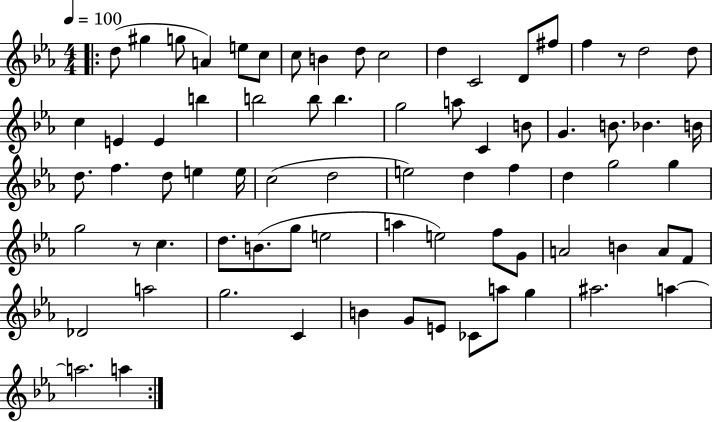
{
  \clef treble
  \numericTimeSignature
  \time 4/4
  \key ees \major
  \tempo 4 = 100
  \repeat volta 2 { \bar ".|:" d''8( gis''4 g''8 a'4) e''8 c''8 | c''8 b'4 d''8 c''2 | d''4 c'2 d'8 fis''8 | f''4 r8 d''2 d''8 | \break c''4 e'4 e'4 b''4 | b''2 b''8 b''4. | g''2 a''8 c'4 b'8 | g'4. b'8. bes'4. b'16 | \break d''8. f''4. d''8 e''4 e''16 | c''2( d''2 | e''2) d''4 f''4 | d''4 g''2 g''4 | \break g''2 r8 c''4. | d''8. b'8.( g''8 e''2 | a''4 e''2) f''8 g'8 | a'2 b'4 a'8 f'8 | \break des'2 a''2 | g''2. c'4 | b'4 g'8 e'8 ces'8 a''8 g''4 | ais''2. a''4~ | \break a''2. a''4 | }
}